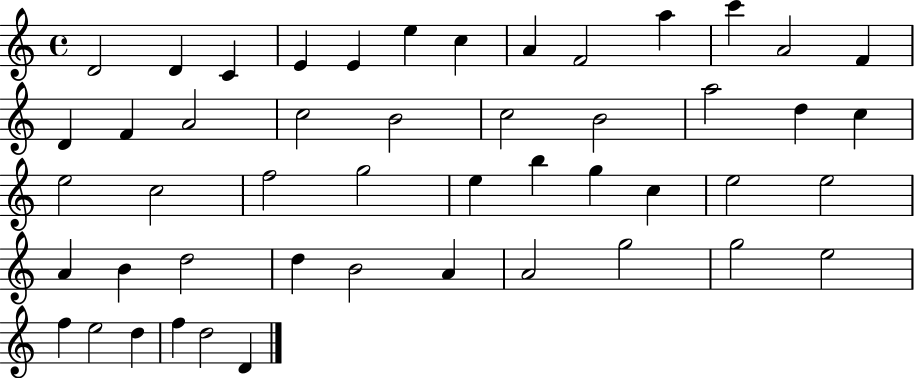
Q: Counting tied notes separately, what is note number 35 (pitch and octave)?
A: B4